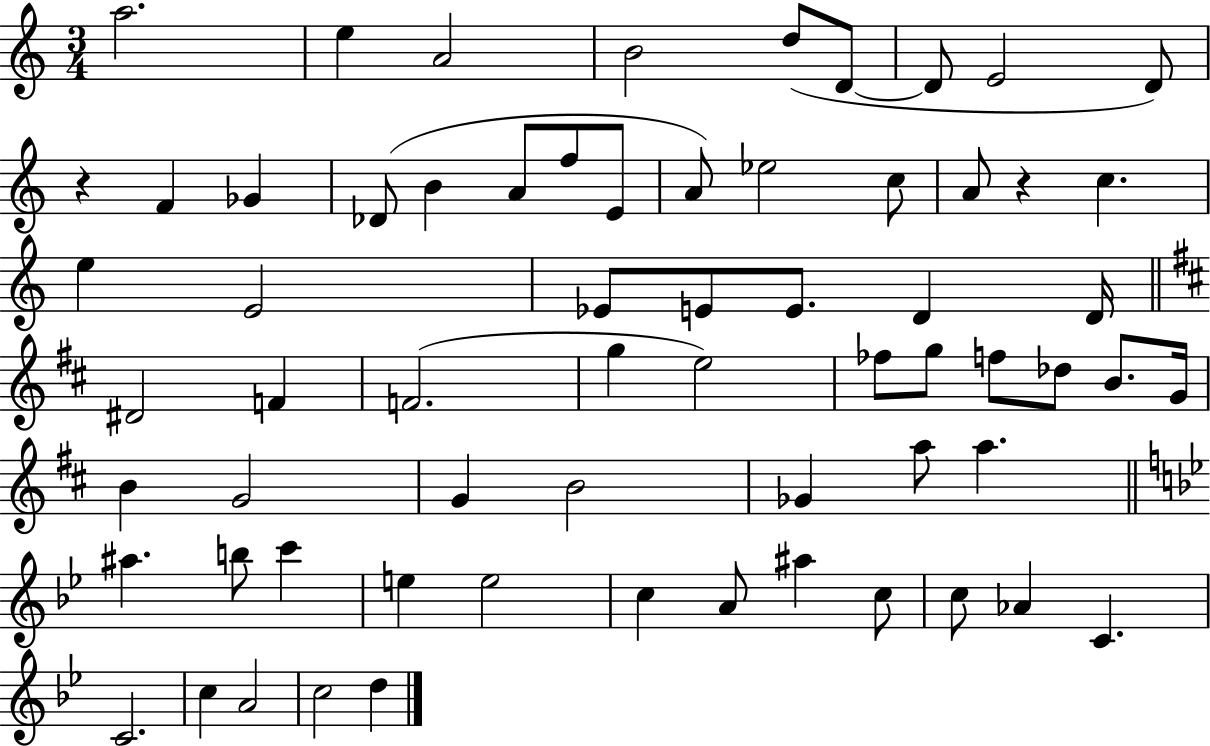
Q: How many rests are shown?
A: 2